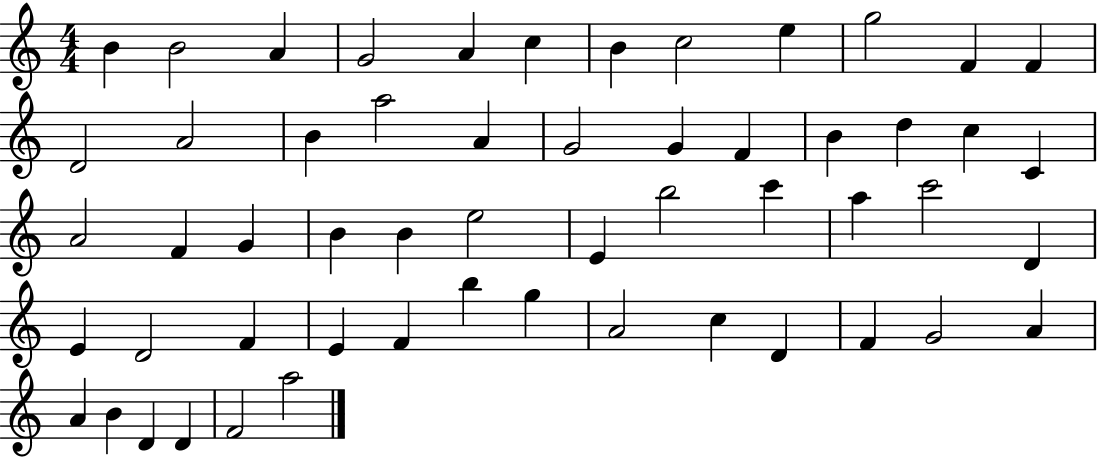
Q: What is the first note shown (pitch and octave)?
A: B4